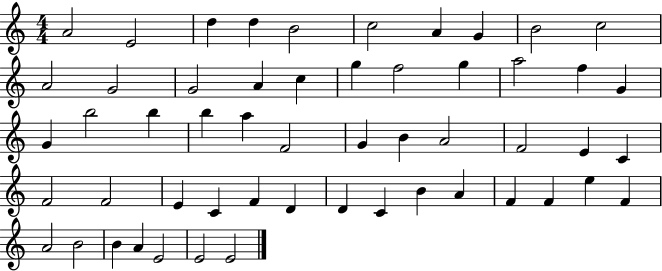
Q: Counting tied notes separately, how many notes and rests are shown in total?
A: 54